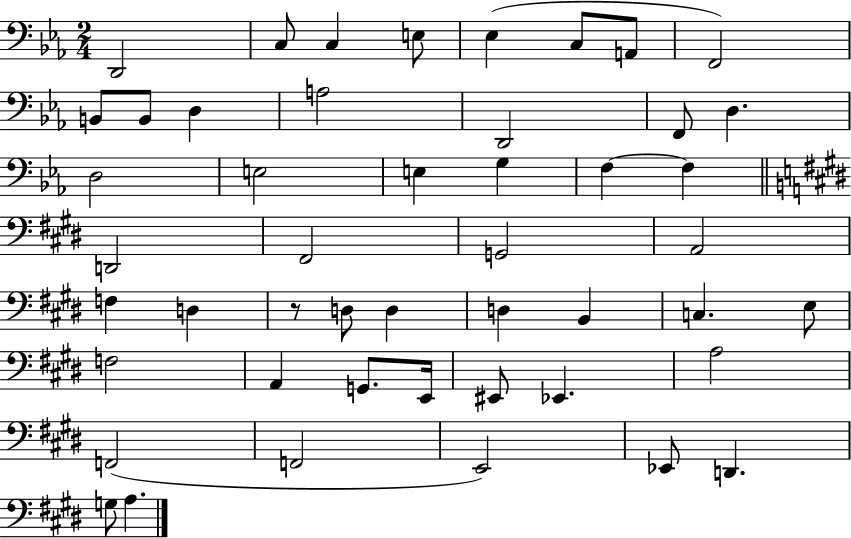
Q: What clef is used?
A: bass